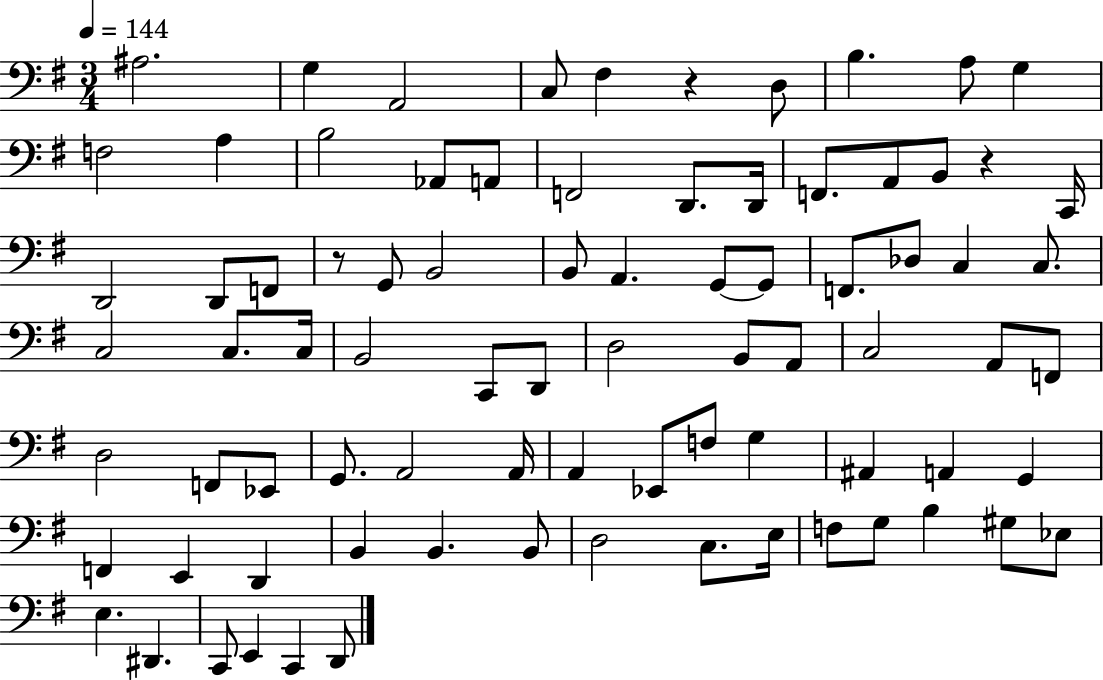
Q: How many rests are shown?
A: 3